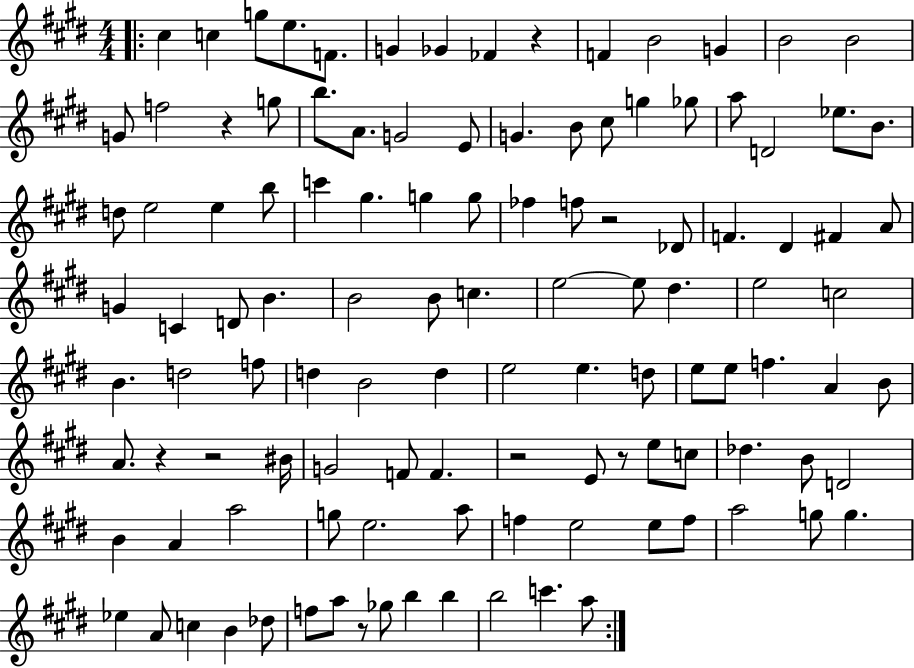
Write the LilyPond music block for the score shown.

{
  \clef treble
  \numericTimeSignature
  \time 4/4
  \key e \major
  \repeat volta 2 { \bar ".|:" cis''4 c''4 g''8 e''8. f'8. | g'4 ges'4 fes'4 r4 | f'4 b'2 g'4 | b'2 b'2 | \break g'8 f''2 r4 g''8 | b''8. a'8. g'2 e'8 | g'4. b'8 cis''8 g''4 ges''8 | a''8 d'2 ees''8. b'8. | \break d''8 e''2 e''4 b''8 | c'''4 gis''4. g''4 g''8 | fes''4 f''8 r2 des'8 | f'4. dis'4 fis'4 a'8 | \break g'4 c'4 d'8 b'4. | b'2 b'8 c''4. | e''2~ e''8 dis''4. | e''2 c''2 | \break b'4. d''2 f''8 | d''4 b'2 d''4 | e''2 e''4. d''8 | e''8 e''8 f''4. a'4 b'8 | \break a'8. r4 r2 bis'16 | g'2 f'8 f'4. | r2 e'8 r8 e''8 c''8 | des''4. b'8 d'2 | \break b'4 a'4 a''2 | g''8 e''2. a''8 | f''4 e''2 e''8 f''8 | a''2 g''8 g''4. | \break ees''4 a'8 c''4 b'4 des''8 | f''8 a''8 r8 ges''8 b''4 b''4 | b''2 c'''4. a''8 | }
}